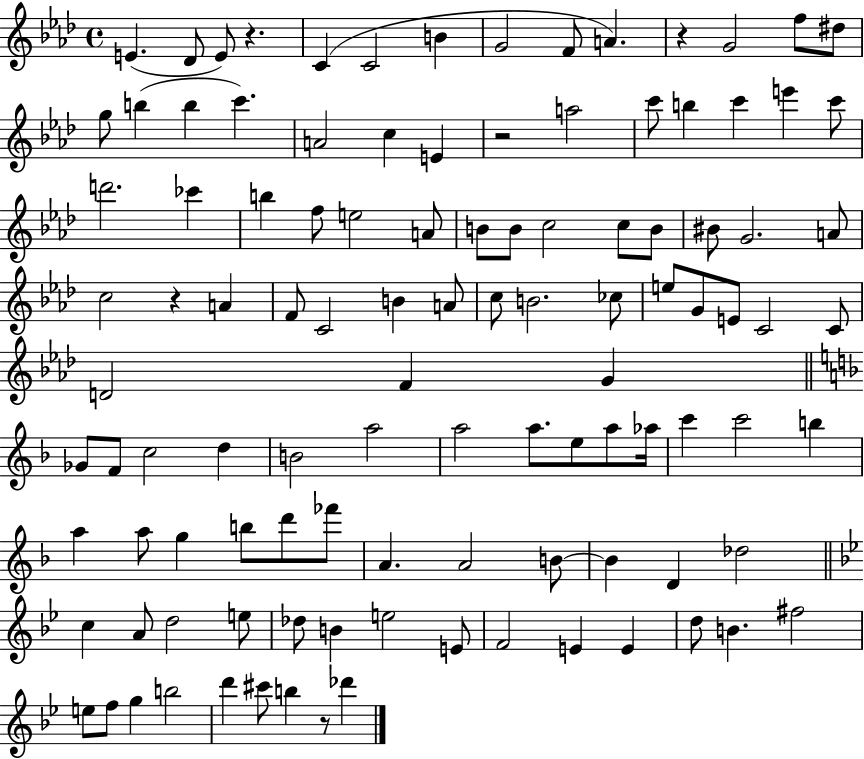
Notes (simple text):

E4/q. Db4/e E4/e R/q. C4/q C4/h B4/q G4/h F4/e A4/q. R/q G4/h F5/e D#5/e G5/e B5/q B5/q C6/q. A4/h C5/q E4/q R/h A5/h C6/e B5/q C6/q E6/q C6/e D6/h. Cb6/q B5/q F5/e E5/h A4/e B4/e B4/e C5/h C5/e B4/e B#4/e G4/h. A4/e C5/h R/q A4/q F4/e C4/h B4/q A4/e C5/e B4/h. Cb5/e E5/e G4/e E4/e C4/h C4/e D4/h F4/q G4/q Gb4/e F4/e C5/h D5/q B4/h A5/h A5/h A5/e. E5/e A5/e Ab5/s C6/q C6/h B5/q A5/q A5/e G5/q B5/e D6/e Fb6/e A4/q. A4/h B4/e B4/q D4/q Db5/h C5/q A4/e D5/h E5/e Db5/e B4/q E5/h E4/e F4/h E4/q E4/q D5/e B4/q. F#5/h E5/e F5/e G5/q B5/h D6/q C#6/e B5/q R/e Db6/q